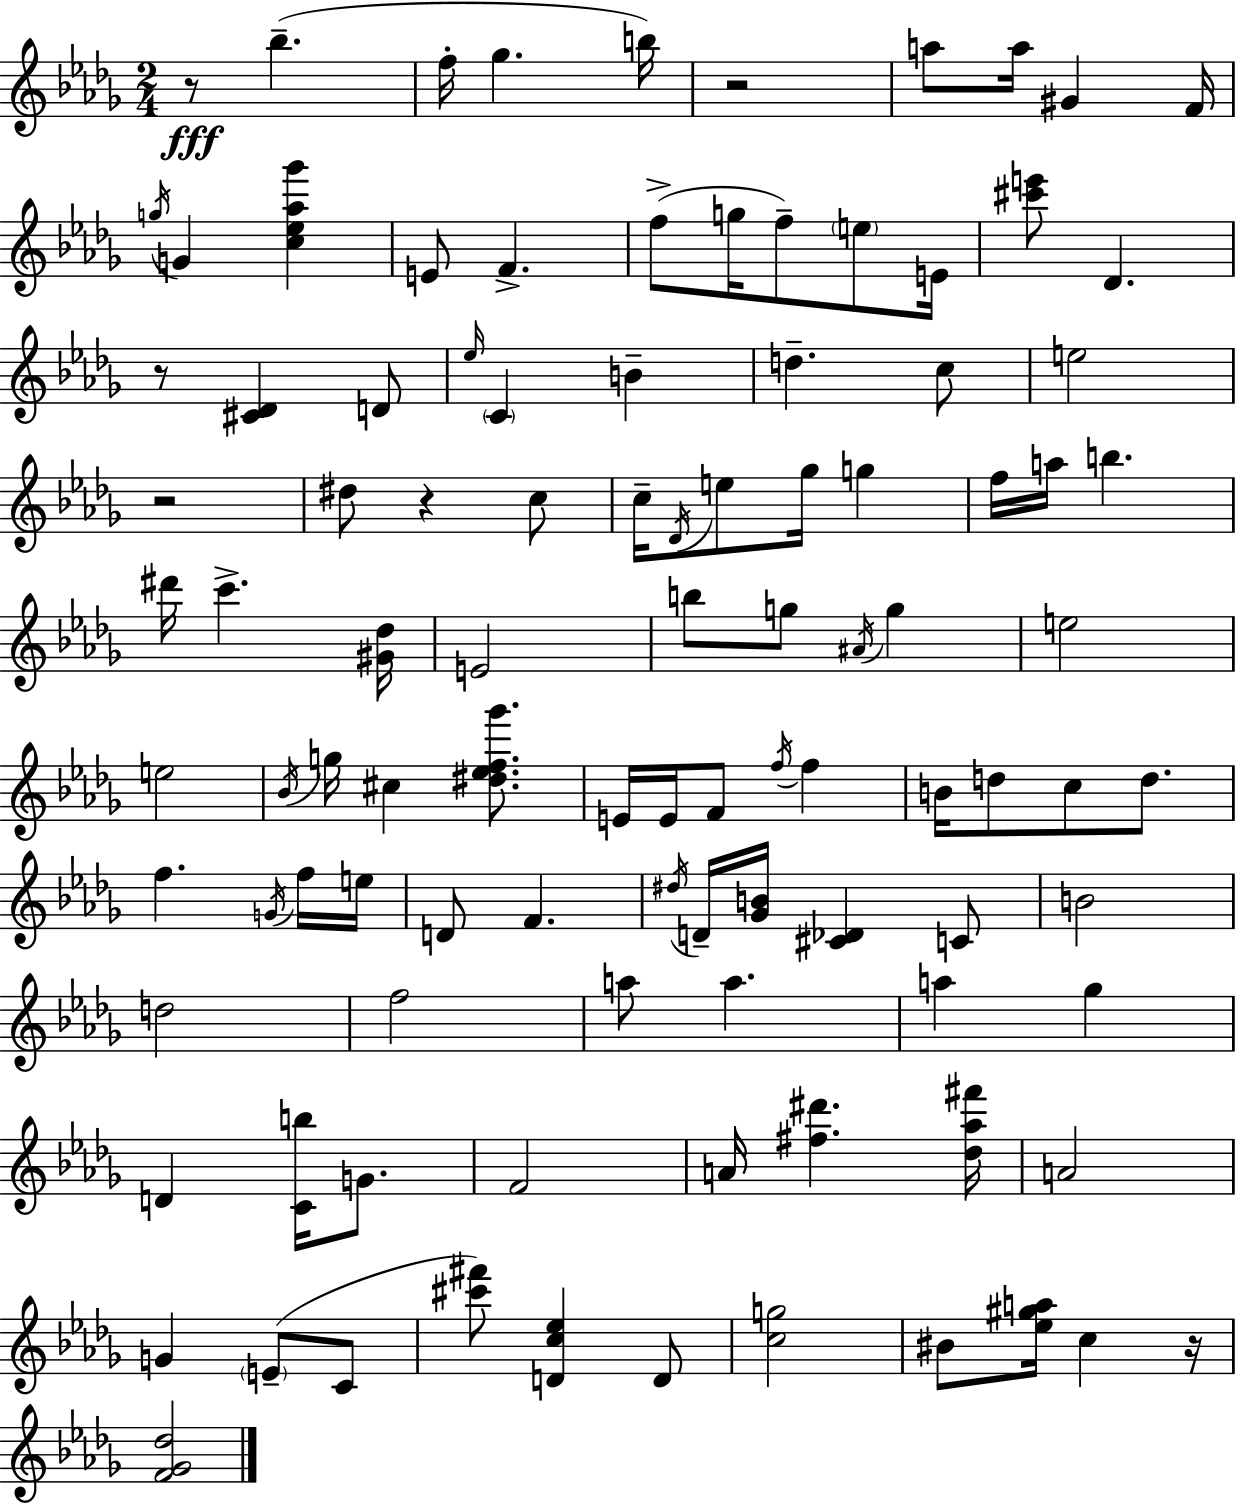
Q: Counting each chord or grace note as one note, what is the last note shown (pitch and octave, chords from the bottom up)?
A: [F4,Gb4,Db5]